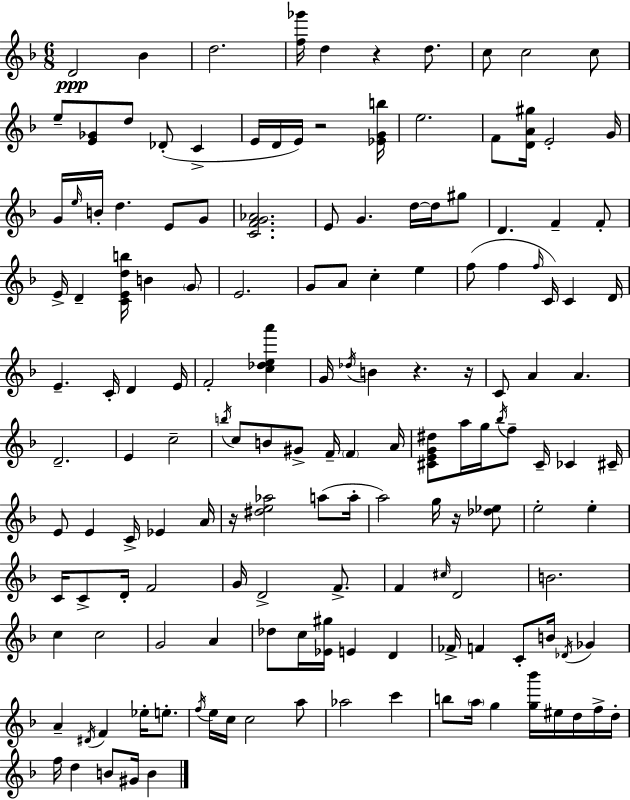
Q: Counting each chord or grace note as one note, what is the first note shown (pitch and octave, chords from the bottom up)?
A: D4